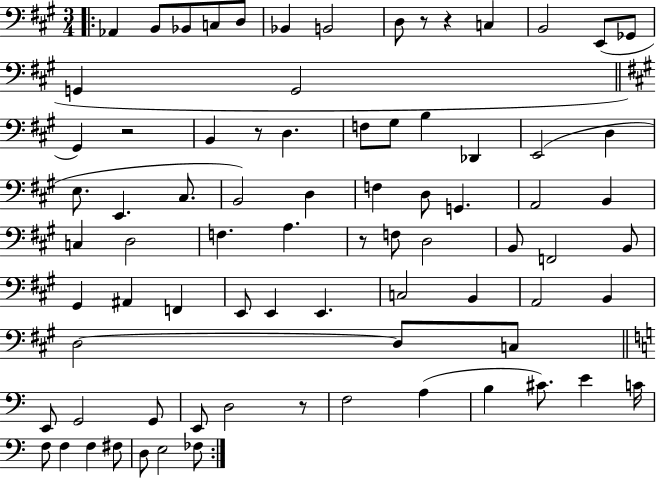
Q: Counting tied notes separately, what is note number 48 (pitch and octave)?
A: E2